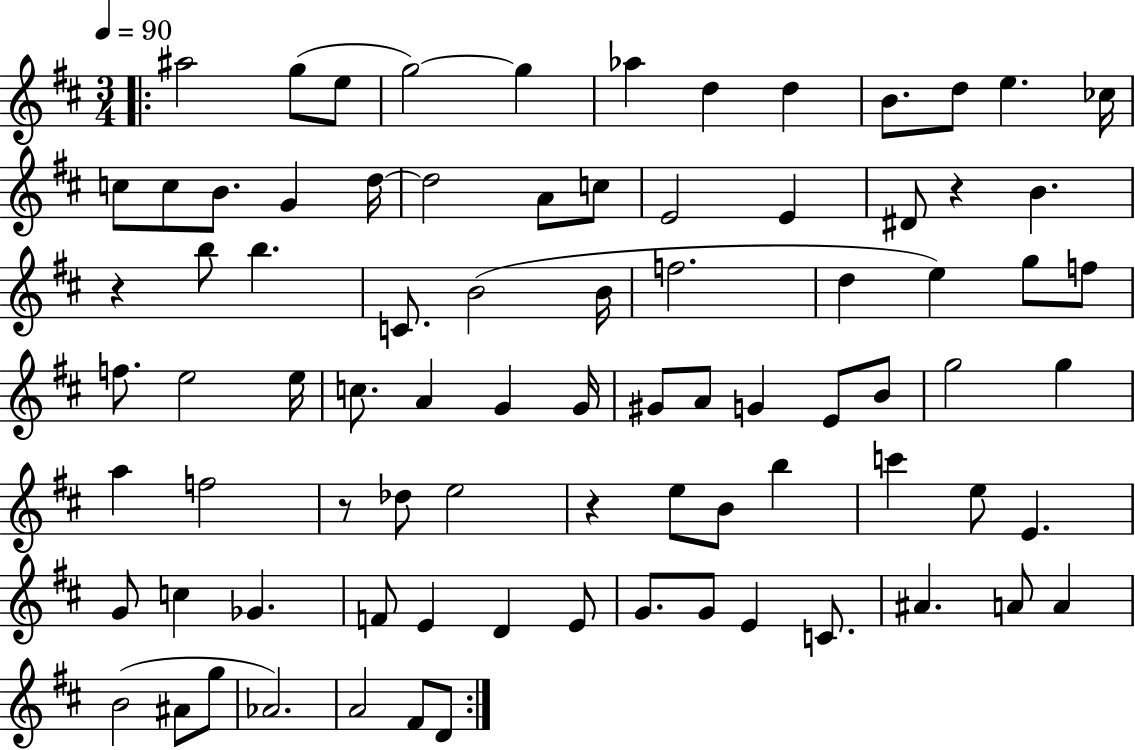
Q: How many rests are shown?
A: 4